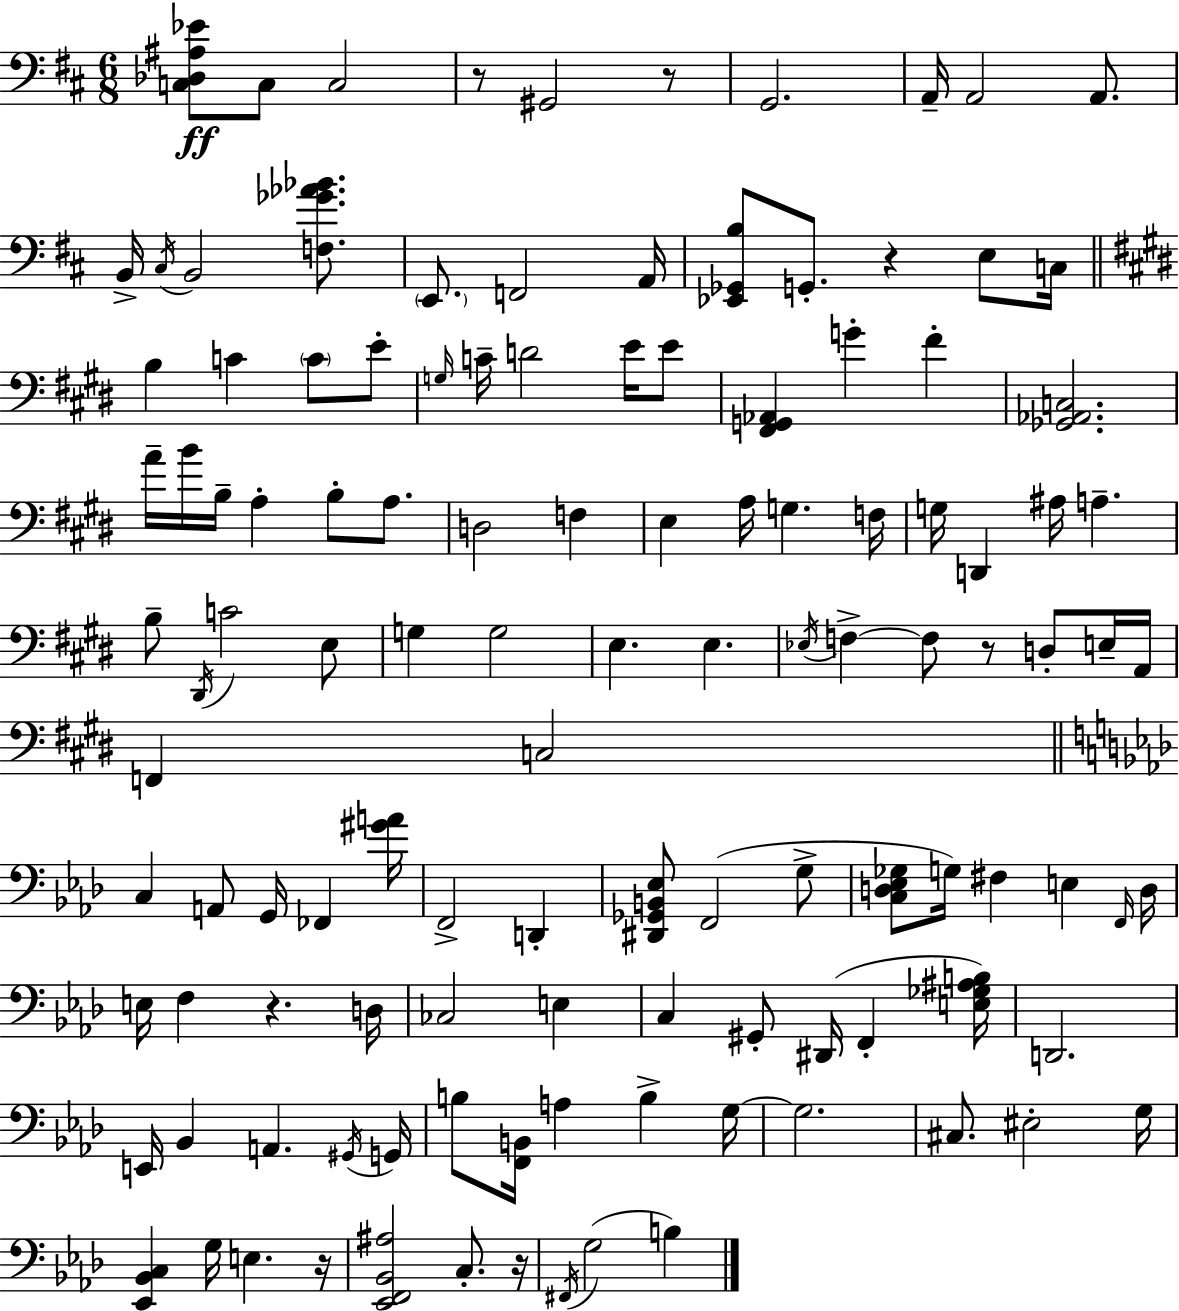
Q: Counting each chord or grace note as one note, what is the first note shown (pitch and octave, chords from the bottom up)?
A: [C3,Db3,A#3,Eb4]